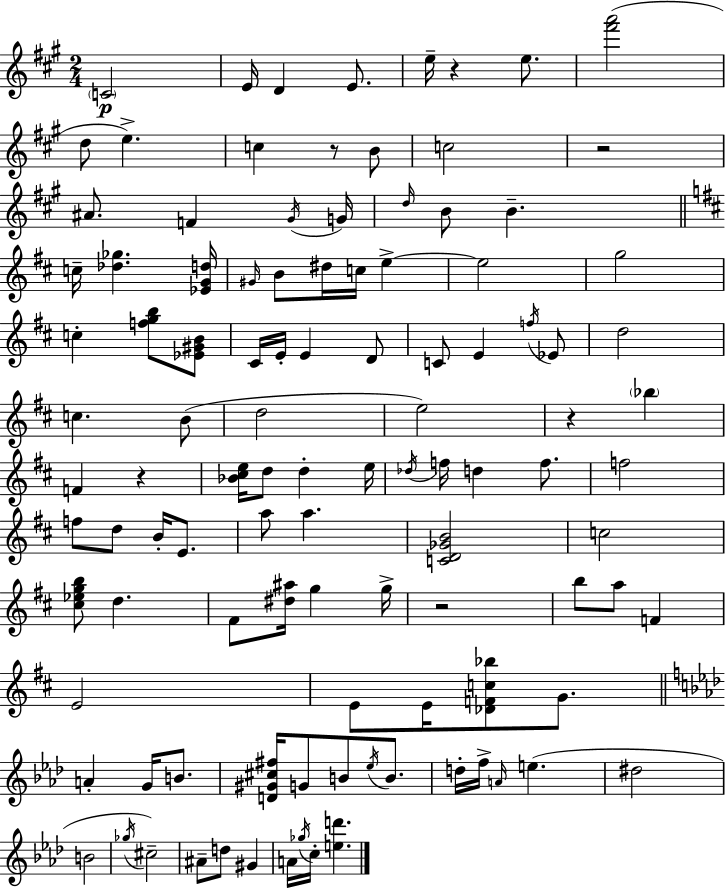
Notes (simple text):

C4/h E4/s D4/q E4/e. E5/s R/q E5/e. [F#6,A6]/h D5/e E5/q. C5/q R/e B4/e C5/h R/h A#4/e. F4/q {G#4/s} G4/s {D5/s} B4/e B4/q. C5/s [Db5,Gb5]/q. [Eb4,G4,D5]/s {G#4/s} B4/e D#5/s C5/s E5/q E5/h G5/h C5/q [F5,G5,B5]/e [Eb4,G#4,B4]/e C#4/s E4/s E4/q D4/e C4/e E4/q {F5/s} Eb4/e D5/h C5/q. B4/e D5/h E5/h R/q Bb5/q F4/q R/q [Bb4,C#5,E5]/s D5/e D5/q E5/s {Db5/s} F5/s D5/q F5/e. F5/h F5/e D5/e B4/s E4/e. A5/e A5/q. [C4,D4,Gb4,B4]/h C5/h [C#5,Eb5,G5,B5]/e D5/q. F#4/e [D#5,A#5]/s G5/q G5/s R/h B5/e A5/e F4/q E4/h E4/e E4/s [Db4,F4,C5,Bb5]/e G4/e. A4/q G4/s B4/e. [D4,G#4,C#5,F#5]/s G4/e B4/e {Eb5/s} B4/e. D5/s F5/s {A4/s} E5/q. D#5/h B4/h {Gb5/s} C#5/h A#4/e D5/e G#4/q A4/s {Gb5/s} C5/s [E5,D6]/q.